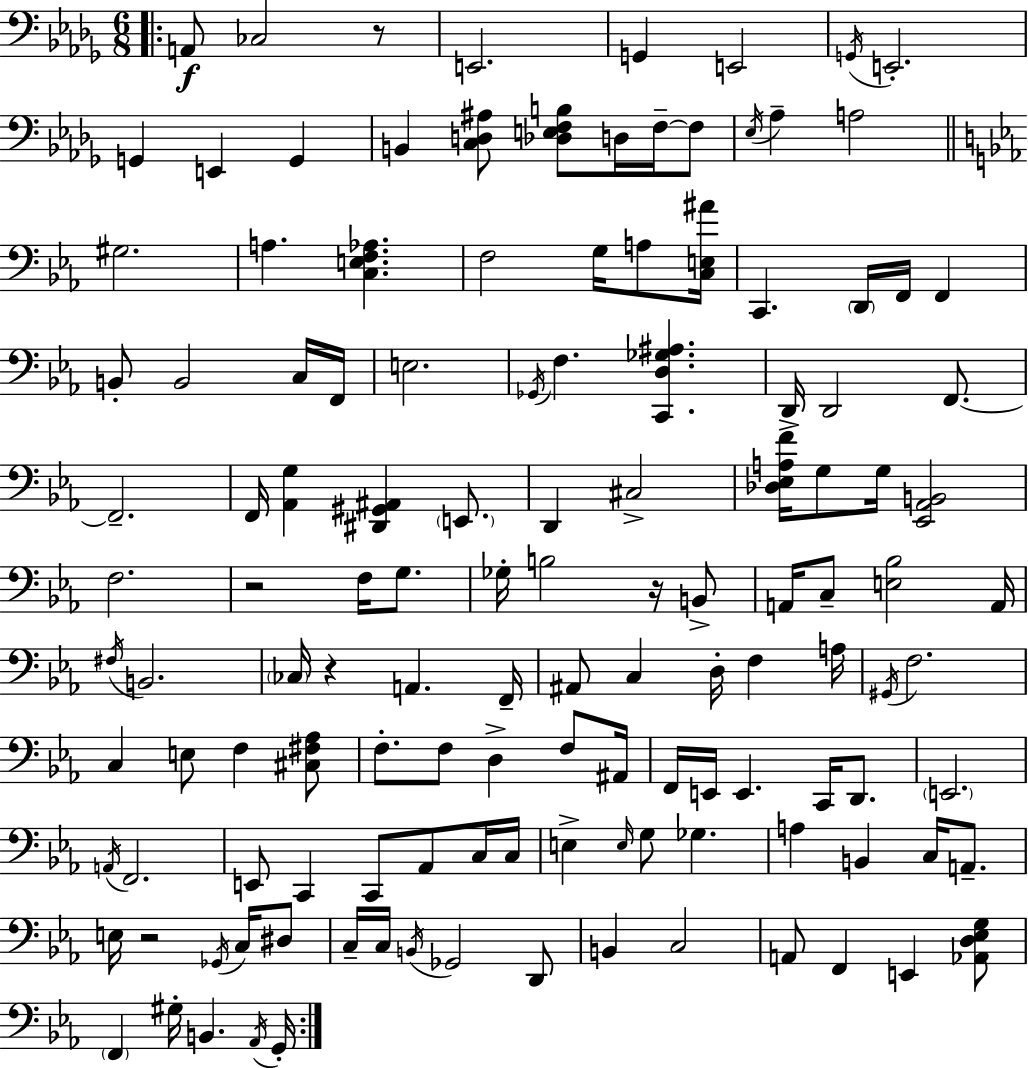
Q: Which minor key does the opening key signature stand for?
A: Bb minor